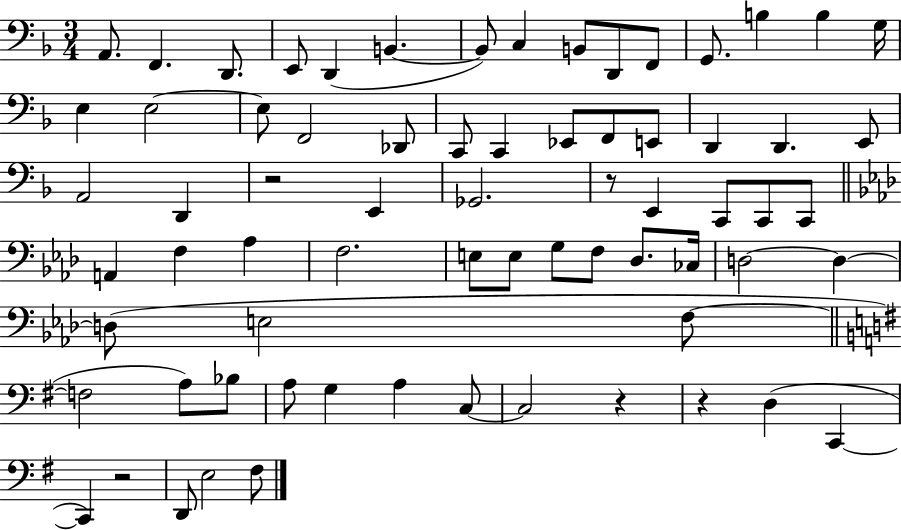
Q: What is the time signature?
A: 3/4